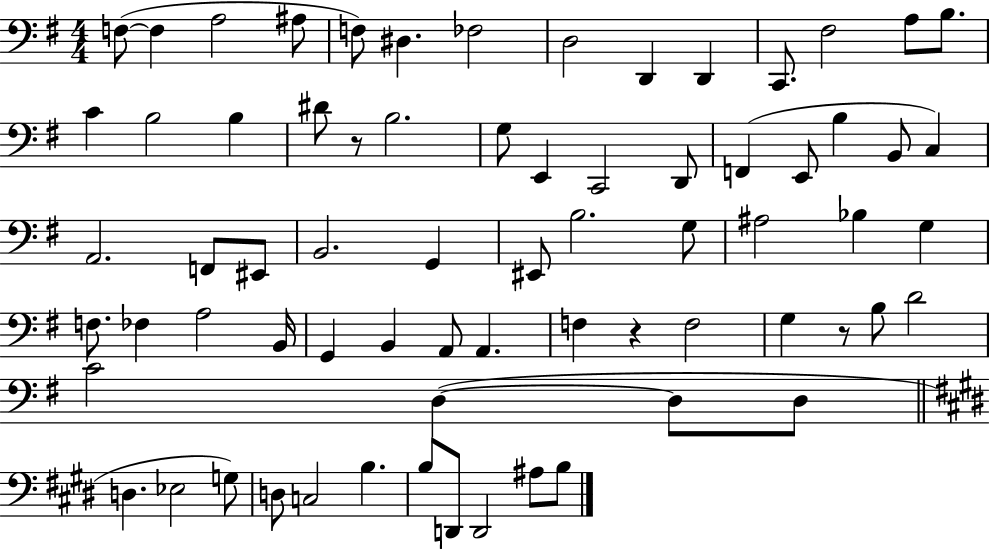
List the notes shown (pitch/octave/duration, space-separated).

F3/e F3/q A3/h A#3/e F3/e D#3/q. Fb3/h D3/h D2/q D2/q C2/e. F#3/h A3/e B3/e. C4/q B3/h B3/q D#4/e R/e B3/h. G3/e E2/q C2/h D2/e F2/q E2/e B3/q B2/e C3/q A2/h. F2/e E#2/e B2/h. G2/q E#2/e B3/h. G3/e A#3/h Bb3/q G3/q F3/e. Fb3/q A3/h B2/s G2/q B2/q A2/e A2/q. F3/q R/q F3/h G3/q R/e B3/e D4/h C4/h D3/q D3/e D3/e D3/q. Eb3/h G3/e D3/e C3/h B3/q. B3/e D2/e D2/h A#3/e B3/e